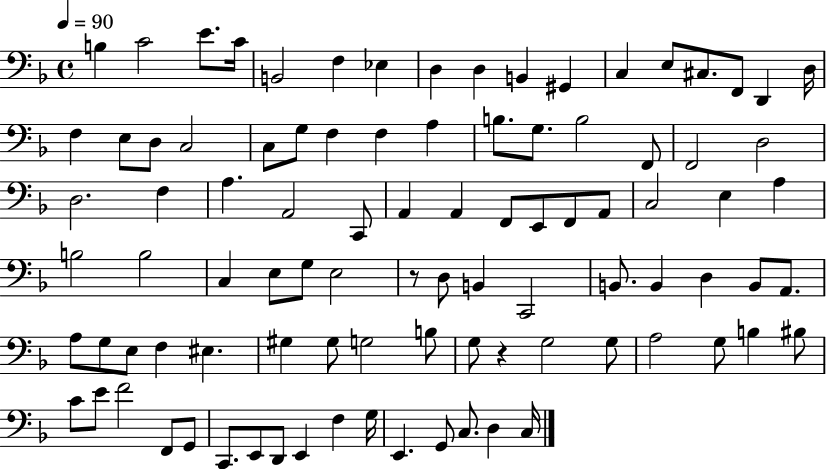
{
  \clef bass
  \time 4/4
  \defaultTimeSignature
  \key f \major
  \tempo 4 = 90
  b4 c'2 e'8. c'16 | b,2 f4 ees4 | d4 d4 b,4 gis,4 | c4 e8 cis8. f,8 d,4 d16 | \break f4 e8 d8 c2 | c8 g8 f4 f4 a4 | b8. g8. b2 f,8 | f,2 d2 | \break d2. f4 | a4. a,2 c,8 | a,4 a,4 f,8 e,8 f,8 a,8 | c2 e4 a4 | \break b2 b2 | c4 e8 g8 e2 | r8 d8 b,4 c,2 | b,8. b,4 d4 b,8 a,8. | \break a8 g8 e8 f4 eis4. | gis4 gis8 g2 b8 | g8 r4 g2 g8 | a2 g8 b4 bis8 | \break c'8 e'8 f'2 f,8 g,8 | c,8. e,8 d,8 e,4 f4 g16 | e,4. g,8 c8. d4 c16 | \bar "|."
}